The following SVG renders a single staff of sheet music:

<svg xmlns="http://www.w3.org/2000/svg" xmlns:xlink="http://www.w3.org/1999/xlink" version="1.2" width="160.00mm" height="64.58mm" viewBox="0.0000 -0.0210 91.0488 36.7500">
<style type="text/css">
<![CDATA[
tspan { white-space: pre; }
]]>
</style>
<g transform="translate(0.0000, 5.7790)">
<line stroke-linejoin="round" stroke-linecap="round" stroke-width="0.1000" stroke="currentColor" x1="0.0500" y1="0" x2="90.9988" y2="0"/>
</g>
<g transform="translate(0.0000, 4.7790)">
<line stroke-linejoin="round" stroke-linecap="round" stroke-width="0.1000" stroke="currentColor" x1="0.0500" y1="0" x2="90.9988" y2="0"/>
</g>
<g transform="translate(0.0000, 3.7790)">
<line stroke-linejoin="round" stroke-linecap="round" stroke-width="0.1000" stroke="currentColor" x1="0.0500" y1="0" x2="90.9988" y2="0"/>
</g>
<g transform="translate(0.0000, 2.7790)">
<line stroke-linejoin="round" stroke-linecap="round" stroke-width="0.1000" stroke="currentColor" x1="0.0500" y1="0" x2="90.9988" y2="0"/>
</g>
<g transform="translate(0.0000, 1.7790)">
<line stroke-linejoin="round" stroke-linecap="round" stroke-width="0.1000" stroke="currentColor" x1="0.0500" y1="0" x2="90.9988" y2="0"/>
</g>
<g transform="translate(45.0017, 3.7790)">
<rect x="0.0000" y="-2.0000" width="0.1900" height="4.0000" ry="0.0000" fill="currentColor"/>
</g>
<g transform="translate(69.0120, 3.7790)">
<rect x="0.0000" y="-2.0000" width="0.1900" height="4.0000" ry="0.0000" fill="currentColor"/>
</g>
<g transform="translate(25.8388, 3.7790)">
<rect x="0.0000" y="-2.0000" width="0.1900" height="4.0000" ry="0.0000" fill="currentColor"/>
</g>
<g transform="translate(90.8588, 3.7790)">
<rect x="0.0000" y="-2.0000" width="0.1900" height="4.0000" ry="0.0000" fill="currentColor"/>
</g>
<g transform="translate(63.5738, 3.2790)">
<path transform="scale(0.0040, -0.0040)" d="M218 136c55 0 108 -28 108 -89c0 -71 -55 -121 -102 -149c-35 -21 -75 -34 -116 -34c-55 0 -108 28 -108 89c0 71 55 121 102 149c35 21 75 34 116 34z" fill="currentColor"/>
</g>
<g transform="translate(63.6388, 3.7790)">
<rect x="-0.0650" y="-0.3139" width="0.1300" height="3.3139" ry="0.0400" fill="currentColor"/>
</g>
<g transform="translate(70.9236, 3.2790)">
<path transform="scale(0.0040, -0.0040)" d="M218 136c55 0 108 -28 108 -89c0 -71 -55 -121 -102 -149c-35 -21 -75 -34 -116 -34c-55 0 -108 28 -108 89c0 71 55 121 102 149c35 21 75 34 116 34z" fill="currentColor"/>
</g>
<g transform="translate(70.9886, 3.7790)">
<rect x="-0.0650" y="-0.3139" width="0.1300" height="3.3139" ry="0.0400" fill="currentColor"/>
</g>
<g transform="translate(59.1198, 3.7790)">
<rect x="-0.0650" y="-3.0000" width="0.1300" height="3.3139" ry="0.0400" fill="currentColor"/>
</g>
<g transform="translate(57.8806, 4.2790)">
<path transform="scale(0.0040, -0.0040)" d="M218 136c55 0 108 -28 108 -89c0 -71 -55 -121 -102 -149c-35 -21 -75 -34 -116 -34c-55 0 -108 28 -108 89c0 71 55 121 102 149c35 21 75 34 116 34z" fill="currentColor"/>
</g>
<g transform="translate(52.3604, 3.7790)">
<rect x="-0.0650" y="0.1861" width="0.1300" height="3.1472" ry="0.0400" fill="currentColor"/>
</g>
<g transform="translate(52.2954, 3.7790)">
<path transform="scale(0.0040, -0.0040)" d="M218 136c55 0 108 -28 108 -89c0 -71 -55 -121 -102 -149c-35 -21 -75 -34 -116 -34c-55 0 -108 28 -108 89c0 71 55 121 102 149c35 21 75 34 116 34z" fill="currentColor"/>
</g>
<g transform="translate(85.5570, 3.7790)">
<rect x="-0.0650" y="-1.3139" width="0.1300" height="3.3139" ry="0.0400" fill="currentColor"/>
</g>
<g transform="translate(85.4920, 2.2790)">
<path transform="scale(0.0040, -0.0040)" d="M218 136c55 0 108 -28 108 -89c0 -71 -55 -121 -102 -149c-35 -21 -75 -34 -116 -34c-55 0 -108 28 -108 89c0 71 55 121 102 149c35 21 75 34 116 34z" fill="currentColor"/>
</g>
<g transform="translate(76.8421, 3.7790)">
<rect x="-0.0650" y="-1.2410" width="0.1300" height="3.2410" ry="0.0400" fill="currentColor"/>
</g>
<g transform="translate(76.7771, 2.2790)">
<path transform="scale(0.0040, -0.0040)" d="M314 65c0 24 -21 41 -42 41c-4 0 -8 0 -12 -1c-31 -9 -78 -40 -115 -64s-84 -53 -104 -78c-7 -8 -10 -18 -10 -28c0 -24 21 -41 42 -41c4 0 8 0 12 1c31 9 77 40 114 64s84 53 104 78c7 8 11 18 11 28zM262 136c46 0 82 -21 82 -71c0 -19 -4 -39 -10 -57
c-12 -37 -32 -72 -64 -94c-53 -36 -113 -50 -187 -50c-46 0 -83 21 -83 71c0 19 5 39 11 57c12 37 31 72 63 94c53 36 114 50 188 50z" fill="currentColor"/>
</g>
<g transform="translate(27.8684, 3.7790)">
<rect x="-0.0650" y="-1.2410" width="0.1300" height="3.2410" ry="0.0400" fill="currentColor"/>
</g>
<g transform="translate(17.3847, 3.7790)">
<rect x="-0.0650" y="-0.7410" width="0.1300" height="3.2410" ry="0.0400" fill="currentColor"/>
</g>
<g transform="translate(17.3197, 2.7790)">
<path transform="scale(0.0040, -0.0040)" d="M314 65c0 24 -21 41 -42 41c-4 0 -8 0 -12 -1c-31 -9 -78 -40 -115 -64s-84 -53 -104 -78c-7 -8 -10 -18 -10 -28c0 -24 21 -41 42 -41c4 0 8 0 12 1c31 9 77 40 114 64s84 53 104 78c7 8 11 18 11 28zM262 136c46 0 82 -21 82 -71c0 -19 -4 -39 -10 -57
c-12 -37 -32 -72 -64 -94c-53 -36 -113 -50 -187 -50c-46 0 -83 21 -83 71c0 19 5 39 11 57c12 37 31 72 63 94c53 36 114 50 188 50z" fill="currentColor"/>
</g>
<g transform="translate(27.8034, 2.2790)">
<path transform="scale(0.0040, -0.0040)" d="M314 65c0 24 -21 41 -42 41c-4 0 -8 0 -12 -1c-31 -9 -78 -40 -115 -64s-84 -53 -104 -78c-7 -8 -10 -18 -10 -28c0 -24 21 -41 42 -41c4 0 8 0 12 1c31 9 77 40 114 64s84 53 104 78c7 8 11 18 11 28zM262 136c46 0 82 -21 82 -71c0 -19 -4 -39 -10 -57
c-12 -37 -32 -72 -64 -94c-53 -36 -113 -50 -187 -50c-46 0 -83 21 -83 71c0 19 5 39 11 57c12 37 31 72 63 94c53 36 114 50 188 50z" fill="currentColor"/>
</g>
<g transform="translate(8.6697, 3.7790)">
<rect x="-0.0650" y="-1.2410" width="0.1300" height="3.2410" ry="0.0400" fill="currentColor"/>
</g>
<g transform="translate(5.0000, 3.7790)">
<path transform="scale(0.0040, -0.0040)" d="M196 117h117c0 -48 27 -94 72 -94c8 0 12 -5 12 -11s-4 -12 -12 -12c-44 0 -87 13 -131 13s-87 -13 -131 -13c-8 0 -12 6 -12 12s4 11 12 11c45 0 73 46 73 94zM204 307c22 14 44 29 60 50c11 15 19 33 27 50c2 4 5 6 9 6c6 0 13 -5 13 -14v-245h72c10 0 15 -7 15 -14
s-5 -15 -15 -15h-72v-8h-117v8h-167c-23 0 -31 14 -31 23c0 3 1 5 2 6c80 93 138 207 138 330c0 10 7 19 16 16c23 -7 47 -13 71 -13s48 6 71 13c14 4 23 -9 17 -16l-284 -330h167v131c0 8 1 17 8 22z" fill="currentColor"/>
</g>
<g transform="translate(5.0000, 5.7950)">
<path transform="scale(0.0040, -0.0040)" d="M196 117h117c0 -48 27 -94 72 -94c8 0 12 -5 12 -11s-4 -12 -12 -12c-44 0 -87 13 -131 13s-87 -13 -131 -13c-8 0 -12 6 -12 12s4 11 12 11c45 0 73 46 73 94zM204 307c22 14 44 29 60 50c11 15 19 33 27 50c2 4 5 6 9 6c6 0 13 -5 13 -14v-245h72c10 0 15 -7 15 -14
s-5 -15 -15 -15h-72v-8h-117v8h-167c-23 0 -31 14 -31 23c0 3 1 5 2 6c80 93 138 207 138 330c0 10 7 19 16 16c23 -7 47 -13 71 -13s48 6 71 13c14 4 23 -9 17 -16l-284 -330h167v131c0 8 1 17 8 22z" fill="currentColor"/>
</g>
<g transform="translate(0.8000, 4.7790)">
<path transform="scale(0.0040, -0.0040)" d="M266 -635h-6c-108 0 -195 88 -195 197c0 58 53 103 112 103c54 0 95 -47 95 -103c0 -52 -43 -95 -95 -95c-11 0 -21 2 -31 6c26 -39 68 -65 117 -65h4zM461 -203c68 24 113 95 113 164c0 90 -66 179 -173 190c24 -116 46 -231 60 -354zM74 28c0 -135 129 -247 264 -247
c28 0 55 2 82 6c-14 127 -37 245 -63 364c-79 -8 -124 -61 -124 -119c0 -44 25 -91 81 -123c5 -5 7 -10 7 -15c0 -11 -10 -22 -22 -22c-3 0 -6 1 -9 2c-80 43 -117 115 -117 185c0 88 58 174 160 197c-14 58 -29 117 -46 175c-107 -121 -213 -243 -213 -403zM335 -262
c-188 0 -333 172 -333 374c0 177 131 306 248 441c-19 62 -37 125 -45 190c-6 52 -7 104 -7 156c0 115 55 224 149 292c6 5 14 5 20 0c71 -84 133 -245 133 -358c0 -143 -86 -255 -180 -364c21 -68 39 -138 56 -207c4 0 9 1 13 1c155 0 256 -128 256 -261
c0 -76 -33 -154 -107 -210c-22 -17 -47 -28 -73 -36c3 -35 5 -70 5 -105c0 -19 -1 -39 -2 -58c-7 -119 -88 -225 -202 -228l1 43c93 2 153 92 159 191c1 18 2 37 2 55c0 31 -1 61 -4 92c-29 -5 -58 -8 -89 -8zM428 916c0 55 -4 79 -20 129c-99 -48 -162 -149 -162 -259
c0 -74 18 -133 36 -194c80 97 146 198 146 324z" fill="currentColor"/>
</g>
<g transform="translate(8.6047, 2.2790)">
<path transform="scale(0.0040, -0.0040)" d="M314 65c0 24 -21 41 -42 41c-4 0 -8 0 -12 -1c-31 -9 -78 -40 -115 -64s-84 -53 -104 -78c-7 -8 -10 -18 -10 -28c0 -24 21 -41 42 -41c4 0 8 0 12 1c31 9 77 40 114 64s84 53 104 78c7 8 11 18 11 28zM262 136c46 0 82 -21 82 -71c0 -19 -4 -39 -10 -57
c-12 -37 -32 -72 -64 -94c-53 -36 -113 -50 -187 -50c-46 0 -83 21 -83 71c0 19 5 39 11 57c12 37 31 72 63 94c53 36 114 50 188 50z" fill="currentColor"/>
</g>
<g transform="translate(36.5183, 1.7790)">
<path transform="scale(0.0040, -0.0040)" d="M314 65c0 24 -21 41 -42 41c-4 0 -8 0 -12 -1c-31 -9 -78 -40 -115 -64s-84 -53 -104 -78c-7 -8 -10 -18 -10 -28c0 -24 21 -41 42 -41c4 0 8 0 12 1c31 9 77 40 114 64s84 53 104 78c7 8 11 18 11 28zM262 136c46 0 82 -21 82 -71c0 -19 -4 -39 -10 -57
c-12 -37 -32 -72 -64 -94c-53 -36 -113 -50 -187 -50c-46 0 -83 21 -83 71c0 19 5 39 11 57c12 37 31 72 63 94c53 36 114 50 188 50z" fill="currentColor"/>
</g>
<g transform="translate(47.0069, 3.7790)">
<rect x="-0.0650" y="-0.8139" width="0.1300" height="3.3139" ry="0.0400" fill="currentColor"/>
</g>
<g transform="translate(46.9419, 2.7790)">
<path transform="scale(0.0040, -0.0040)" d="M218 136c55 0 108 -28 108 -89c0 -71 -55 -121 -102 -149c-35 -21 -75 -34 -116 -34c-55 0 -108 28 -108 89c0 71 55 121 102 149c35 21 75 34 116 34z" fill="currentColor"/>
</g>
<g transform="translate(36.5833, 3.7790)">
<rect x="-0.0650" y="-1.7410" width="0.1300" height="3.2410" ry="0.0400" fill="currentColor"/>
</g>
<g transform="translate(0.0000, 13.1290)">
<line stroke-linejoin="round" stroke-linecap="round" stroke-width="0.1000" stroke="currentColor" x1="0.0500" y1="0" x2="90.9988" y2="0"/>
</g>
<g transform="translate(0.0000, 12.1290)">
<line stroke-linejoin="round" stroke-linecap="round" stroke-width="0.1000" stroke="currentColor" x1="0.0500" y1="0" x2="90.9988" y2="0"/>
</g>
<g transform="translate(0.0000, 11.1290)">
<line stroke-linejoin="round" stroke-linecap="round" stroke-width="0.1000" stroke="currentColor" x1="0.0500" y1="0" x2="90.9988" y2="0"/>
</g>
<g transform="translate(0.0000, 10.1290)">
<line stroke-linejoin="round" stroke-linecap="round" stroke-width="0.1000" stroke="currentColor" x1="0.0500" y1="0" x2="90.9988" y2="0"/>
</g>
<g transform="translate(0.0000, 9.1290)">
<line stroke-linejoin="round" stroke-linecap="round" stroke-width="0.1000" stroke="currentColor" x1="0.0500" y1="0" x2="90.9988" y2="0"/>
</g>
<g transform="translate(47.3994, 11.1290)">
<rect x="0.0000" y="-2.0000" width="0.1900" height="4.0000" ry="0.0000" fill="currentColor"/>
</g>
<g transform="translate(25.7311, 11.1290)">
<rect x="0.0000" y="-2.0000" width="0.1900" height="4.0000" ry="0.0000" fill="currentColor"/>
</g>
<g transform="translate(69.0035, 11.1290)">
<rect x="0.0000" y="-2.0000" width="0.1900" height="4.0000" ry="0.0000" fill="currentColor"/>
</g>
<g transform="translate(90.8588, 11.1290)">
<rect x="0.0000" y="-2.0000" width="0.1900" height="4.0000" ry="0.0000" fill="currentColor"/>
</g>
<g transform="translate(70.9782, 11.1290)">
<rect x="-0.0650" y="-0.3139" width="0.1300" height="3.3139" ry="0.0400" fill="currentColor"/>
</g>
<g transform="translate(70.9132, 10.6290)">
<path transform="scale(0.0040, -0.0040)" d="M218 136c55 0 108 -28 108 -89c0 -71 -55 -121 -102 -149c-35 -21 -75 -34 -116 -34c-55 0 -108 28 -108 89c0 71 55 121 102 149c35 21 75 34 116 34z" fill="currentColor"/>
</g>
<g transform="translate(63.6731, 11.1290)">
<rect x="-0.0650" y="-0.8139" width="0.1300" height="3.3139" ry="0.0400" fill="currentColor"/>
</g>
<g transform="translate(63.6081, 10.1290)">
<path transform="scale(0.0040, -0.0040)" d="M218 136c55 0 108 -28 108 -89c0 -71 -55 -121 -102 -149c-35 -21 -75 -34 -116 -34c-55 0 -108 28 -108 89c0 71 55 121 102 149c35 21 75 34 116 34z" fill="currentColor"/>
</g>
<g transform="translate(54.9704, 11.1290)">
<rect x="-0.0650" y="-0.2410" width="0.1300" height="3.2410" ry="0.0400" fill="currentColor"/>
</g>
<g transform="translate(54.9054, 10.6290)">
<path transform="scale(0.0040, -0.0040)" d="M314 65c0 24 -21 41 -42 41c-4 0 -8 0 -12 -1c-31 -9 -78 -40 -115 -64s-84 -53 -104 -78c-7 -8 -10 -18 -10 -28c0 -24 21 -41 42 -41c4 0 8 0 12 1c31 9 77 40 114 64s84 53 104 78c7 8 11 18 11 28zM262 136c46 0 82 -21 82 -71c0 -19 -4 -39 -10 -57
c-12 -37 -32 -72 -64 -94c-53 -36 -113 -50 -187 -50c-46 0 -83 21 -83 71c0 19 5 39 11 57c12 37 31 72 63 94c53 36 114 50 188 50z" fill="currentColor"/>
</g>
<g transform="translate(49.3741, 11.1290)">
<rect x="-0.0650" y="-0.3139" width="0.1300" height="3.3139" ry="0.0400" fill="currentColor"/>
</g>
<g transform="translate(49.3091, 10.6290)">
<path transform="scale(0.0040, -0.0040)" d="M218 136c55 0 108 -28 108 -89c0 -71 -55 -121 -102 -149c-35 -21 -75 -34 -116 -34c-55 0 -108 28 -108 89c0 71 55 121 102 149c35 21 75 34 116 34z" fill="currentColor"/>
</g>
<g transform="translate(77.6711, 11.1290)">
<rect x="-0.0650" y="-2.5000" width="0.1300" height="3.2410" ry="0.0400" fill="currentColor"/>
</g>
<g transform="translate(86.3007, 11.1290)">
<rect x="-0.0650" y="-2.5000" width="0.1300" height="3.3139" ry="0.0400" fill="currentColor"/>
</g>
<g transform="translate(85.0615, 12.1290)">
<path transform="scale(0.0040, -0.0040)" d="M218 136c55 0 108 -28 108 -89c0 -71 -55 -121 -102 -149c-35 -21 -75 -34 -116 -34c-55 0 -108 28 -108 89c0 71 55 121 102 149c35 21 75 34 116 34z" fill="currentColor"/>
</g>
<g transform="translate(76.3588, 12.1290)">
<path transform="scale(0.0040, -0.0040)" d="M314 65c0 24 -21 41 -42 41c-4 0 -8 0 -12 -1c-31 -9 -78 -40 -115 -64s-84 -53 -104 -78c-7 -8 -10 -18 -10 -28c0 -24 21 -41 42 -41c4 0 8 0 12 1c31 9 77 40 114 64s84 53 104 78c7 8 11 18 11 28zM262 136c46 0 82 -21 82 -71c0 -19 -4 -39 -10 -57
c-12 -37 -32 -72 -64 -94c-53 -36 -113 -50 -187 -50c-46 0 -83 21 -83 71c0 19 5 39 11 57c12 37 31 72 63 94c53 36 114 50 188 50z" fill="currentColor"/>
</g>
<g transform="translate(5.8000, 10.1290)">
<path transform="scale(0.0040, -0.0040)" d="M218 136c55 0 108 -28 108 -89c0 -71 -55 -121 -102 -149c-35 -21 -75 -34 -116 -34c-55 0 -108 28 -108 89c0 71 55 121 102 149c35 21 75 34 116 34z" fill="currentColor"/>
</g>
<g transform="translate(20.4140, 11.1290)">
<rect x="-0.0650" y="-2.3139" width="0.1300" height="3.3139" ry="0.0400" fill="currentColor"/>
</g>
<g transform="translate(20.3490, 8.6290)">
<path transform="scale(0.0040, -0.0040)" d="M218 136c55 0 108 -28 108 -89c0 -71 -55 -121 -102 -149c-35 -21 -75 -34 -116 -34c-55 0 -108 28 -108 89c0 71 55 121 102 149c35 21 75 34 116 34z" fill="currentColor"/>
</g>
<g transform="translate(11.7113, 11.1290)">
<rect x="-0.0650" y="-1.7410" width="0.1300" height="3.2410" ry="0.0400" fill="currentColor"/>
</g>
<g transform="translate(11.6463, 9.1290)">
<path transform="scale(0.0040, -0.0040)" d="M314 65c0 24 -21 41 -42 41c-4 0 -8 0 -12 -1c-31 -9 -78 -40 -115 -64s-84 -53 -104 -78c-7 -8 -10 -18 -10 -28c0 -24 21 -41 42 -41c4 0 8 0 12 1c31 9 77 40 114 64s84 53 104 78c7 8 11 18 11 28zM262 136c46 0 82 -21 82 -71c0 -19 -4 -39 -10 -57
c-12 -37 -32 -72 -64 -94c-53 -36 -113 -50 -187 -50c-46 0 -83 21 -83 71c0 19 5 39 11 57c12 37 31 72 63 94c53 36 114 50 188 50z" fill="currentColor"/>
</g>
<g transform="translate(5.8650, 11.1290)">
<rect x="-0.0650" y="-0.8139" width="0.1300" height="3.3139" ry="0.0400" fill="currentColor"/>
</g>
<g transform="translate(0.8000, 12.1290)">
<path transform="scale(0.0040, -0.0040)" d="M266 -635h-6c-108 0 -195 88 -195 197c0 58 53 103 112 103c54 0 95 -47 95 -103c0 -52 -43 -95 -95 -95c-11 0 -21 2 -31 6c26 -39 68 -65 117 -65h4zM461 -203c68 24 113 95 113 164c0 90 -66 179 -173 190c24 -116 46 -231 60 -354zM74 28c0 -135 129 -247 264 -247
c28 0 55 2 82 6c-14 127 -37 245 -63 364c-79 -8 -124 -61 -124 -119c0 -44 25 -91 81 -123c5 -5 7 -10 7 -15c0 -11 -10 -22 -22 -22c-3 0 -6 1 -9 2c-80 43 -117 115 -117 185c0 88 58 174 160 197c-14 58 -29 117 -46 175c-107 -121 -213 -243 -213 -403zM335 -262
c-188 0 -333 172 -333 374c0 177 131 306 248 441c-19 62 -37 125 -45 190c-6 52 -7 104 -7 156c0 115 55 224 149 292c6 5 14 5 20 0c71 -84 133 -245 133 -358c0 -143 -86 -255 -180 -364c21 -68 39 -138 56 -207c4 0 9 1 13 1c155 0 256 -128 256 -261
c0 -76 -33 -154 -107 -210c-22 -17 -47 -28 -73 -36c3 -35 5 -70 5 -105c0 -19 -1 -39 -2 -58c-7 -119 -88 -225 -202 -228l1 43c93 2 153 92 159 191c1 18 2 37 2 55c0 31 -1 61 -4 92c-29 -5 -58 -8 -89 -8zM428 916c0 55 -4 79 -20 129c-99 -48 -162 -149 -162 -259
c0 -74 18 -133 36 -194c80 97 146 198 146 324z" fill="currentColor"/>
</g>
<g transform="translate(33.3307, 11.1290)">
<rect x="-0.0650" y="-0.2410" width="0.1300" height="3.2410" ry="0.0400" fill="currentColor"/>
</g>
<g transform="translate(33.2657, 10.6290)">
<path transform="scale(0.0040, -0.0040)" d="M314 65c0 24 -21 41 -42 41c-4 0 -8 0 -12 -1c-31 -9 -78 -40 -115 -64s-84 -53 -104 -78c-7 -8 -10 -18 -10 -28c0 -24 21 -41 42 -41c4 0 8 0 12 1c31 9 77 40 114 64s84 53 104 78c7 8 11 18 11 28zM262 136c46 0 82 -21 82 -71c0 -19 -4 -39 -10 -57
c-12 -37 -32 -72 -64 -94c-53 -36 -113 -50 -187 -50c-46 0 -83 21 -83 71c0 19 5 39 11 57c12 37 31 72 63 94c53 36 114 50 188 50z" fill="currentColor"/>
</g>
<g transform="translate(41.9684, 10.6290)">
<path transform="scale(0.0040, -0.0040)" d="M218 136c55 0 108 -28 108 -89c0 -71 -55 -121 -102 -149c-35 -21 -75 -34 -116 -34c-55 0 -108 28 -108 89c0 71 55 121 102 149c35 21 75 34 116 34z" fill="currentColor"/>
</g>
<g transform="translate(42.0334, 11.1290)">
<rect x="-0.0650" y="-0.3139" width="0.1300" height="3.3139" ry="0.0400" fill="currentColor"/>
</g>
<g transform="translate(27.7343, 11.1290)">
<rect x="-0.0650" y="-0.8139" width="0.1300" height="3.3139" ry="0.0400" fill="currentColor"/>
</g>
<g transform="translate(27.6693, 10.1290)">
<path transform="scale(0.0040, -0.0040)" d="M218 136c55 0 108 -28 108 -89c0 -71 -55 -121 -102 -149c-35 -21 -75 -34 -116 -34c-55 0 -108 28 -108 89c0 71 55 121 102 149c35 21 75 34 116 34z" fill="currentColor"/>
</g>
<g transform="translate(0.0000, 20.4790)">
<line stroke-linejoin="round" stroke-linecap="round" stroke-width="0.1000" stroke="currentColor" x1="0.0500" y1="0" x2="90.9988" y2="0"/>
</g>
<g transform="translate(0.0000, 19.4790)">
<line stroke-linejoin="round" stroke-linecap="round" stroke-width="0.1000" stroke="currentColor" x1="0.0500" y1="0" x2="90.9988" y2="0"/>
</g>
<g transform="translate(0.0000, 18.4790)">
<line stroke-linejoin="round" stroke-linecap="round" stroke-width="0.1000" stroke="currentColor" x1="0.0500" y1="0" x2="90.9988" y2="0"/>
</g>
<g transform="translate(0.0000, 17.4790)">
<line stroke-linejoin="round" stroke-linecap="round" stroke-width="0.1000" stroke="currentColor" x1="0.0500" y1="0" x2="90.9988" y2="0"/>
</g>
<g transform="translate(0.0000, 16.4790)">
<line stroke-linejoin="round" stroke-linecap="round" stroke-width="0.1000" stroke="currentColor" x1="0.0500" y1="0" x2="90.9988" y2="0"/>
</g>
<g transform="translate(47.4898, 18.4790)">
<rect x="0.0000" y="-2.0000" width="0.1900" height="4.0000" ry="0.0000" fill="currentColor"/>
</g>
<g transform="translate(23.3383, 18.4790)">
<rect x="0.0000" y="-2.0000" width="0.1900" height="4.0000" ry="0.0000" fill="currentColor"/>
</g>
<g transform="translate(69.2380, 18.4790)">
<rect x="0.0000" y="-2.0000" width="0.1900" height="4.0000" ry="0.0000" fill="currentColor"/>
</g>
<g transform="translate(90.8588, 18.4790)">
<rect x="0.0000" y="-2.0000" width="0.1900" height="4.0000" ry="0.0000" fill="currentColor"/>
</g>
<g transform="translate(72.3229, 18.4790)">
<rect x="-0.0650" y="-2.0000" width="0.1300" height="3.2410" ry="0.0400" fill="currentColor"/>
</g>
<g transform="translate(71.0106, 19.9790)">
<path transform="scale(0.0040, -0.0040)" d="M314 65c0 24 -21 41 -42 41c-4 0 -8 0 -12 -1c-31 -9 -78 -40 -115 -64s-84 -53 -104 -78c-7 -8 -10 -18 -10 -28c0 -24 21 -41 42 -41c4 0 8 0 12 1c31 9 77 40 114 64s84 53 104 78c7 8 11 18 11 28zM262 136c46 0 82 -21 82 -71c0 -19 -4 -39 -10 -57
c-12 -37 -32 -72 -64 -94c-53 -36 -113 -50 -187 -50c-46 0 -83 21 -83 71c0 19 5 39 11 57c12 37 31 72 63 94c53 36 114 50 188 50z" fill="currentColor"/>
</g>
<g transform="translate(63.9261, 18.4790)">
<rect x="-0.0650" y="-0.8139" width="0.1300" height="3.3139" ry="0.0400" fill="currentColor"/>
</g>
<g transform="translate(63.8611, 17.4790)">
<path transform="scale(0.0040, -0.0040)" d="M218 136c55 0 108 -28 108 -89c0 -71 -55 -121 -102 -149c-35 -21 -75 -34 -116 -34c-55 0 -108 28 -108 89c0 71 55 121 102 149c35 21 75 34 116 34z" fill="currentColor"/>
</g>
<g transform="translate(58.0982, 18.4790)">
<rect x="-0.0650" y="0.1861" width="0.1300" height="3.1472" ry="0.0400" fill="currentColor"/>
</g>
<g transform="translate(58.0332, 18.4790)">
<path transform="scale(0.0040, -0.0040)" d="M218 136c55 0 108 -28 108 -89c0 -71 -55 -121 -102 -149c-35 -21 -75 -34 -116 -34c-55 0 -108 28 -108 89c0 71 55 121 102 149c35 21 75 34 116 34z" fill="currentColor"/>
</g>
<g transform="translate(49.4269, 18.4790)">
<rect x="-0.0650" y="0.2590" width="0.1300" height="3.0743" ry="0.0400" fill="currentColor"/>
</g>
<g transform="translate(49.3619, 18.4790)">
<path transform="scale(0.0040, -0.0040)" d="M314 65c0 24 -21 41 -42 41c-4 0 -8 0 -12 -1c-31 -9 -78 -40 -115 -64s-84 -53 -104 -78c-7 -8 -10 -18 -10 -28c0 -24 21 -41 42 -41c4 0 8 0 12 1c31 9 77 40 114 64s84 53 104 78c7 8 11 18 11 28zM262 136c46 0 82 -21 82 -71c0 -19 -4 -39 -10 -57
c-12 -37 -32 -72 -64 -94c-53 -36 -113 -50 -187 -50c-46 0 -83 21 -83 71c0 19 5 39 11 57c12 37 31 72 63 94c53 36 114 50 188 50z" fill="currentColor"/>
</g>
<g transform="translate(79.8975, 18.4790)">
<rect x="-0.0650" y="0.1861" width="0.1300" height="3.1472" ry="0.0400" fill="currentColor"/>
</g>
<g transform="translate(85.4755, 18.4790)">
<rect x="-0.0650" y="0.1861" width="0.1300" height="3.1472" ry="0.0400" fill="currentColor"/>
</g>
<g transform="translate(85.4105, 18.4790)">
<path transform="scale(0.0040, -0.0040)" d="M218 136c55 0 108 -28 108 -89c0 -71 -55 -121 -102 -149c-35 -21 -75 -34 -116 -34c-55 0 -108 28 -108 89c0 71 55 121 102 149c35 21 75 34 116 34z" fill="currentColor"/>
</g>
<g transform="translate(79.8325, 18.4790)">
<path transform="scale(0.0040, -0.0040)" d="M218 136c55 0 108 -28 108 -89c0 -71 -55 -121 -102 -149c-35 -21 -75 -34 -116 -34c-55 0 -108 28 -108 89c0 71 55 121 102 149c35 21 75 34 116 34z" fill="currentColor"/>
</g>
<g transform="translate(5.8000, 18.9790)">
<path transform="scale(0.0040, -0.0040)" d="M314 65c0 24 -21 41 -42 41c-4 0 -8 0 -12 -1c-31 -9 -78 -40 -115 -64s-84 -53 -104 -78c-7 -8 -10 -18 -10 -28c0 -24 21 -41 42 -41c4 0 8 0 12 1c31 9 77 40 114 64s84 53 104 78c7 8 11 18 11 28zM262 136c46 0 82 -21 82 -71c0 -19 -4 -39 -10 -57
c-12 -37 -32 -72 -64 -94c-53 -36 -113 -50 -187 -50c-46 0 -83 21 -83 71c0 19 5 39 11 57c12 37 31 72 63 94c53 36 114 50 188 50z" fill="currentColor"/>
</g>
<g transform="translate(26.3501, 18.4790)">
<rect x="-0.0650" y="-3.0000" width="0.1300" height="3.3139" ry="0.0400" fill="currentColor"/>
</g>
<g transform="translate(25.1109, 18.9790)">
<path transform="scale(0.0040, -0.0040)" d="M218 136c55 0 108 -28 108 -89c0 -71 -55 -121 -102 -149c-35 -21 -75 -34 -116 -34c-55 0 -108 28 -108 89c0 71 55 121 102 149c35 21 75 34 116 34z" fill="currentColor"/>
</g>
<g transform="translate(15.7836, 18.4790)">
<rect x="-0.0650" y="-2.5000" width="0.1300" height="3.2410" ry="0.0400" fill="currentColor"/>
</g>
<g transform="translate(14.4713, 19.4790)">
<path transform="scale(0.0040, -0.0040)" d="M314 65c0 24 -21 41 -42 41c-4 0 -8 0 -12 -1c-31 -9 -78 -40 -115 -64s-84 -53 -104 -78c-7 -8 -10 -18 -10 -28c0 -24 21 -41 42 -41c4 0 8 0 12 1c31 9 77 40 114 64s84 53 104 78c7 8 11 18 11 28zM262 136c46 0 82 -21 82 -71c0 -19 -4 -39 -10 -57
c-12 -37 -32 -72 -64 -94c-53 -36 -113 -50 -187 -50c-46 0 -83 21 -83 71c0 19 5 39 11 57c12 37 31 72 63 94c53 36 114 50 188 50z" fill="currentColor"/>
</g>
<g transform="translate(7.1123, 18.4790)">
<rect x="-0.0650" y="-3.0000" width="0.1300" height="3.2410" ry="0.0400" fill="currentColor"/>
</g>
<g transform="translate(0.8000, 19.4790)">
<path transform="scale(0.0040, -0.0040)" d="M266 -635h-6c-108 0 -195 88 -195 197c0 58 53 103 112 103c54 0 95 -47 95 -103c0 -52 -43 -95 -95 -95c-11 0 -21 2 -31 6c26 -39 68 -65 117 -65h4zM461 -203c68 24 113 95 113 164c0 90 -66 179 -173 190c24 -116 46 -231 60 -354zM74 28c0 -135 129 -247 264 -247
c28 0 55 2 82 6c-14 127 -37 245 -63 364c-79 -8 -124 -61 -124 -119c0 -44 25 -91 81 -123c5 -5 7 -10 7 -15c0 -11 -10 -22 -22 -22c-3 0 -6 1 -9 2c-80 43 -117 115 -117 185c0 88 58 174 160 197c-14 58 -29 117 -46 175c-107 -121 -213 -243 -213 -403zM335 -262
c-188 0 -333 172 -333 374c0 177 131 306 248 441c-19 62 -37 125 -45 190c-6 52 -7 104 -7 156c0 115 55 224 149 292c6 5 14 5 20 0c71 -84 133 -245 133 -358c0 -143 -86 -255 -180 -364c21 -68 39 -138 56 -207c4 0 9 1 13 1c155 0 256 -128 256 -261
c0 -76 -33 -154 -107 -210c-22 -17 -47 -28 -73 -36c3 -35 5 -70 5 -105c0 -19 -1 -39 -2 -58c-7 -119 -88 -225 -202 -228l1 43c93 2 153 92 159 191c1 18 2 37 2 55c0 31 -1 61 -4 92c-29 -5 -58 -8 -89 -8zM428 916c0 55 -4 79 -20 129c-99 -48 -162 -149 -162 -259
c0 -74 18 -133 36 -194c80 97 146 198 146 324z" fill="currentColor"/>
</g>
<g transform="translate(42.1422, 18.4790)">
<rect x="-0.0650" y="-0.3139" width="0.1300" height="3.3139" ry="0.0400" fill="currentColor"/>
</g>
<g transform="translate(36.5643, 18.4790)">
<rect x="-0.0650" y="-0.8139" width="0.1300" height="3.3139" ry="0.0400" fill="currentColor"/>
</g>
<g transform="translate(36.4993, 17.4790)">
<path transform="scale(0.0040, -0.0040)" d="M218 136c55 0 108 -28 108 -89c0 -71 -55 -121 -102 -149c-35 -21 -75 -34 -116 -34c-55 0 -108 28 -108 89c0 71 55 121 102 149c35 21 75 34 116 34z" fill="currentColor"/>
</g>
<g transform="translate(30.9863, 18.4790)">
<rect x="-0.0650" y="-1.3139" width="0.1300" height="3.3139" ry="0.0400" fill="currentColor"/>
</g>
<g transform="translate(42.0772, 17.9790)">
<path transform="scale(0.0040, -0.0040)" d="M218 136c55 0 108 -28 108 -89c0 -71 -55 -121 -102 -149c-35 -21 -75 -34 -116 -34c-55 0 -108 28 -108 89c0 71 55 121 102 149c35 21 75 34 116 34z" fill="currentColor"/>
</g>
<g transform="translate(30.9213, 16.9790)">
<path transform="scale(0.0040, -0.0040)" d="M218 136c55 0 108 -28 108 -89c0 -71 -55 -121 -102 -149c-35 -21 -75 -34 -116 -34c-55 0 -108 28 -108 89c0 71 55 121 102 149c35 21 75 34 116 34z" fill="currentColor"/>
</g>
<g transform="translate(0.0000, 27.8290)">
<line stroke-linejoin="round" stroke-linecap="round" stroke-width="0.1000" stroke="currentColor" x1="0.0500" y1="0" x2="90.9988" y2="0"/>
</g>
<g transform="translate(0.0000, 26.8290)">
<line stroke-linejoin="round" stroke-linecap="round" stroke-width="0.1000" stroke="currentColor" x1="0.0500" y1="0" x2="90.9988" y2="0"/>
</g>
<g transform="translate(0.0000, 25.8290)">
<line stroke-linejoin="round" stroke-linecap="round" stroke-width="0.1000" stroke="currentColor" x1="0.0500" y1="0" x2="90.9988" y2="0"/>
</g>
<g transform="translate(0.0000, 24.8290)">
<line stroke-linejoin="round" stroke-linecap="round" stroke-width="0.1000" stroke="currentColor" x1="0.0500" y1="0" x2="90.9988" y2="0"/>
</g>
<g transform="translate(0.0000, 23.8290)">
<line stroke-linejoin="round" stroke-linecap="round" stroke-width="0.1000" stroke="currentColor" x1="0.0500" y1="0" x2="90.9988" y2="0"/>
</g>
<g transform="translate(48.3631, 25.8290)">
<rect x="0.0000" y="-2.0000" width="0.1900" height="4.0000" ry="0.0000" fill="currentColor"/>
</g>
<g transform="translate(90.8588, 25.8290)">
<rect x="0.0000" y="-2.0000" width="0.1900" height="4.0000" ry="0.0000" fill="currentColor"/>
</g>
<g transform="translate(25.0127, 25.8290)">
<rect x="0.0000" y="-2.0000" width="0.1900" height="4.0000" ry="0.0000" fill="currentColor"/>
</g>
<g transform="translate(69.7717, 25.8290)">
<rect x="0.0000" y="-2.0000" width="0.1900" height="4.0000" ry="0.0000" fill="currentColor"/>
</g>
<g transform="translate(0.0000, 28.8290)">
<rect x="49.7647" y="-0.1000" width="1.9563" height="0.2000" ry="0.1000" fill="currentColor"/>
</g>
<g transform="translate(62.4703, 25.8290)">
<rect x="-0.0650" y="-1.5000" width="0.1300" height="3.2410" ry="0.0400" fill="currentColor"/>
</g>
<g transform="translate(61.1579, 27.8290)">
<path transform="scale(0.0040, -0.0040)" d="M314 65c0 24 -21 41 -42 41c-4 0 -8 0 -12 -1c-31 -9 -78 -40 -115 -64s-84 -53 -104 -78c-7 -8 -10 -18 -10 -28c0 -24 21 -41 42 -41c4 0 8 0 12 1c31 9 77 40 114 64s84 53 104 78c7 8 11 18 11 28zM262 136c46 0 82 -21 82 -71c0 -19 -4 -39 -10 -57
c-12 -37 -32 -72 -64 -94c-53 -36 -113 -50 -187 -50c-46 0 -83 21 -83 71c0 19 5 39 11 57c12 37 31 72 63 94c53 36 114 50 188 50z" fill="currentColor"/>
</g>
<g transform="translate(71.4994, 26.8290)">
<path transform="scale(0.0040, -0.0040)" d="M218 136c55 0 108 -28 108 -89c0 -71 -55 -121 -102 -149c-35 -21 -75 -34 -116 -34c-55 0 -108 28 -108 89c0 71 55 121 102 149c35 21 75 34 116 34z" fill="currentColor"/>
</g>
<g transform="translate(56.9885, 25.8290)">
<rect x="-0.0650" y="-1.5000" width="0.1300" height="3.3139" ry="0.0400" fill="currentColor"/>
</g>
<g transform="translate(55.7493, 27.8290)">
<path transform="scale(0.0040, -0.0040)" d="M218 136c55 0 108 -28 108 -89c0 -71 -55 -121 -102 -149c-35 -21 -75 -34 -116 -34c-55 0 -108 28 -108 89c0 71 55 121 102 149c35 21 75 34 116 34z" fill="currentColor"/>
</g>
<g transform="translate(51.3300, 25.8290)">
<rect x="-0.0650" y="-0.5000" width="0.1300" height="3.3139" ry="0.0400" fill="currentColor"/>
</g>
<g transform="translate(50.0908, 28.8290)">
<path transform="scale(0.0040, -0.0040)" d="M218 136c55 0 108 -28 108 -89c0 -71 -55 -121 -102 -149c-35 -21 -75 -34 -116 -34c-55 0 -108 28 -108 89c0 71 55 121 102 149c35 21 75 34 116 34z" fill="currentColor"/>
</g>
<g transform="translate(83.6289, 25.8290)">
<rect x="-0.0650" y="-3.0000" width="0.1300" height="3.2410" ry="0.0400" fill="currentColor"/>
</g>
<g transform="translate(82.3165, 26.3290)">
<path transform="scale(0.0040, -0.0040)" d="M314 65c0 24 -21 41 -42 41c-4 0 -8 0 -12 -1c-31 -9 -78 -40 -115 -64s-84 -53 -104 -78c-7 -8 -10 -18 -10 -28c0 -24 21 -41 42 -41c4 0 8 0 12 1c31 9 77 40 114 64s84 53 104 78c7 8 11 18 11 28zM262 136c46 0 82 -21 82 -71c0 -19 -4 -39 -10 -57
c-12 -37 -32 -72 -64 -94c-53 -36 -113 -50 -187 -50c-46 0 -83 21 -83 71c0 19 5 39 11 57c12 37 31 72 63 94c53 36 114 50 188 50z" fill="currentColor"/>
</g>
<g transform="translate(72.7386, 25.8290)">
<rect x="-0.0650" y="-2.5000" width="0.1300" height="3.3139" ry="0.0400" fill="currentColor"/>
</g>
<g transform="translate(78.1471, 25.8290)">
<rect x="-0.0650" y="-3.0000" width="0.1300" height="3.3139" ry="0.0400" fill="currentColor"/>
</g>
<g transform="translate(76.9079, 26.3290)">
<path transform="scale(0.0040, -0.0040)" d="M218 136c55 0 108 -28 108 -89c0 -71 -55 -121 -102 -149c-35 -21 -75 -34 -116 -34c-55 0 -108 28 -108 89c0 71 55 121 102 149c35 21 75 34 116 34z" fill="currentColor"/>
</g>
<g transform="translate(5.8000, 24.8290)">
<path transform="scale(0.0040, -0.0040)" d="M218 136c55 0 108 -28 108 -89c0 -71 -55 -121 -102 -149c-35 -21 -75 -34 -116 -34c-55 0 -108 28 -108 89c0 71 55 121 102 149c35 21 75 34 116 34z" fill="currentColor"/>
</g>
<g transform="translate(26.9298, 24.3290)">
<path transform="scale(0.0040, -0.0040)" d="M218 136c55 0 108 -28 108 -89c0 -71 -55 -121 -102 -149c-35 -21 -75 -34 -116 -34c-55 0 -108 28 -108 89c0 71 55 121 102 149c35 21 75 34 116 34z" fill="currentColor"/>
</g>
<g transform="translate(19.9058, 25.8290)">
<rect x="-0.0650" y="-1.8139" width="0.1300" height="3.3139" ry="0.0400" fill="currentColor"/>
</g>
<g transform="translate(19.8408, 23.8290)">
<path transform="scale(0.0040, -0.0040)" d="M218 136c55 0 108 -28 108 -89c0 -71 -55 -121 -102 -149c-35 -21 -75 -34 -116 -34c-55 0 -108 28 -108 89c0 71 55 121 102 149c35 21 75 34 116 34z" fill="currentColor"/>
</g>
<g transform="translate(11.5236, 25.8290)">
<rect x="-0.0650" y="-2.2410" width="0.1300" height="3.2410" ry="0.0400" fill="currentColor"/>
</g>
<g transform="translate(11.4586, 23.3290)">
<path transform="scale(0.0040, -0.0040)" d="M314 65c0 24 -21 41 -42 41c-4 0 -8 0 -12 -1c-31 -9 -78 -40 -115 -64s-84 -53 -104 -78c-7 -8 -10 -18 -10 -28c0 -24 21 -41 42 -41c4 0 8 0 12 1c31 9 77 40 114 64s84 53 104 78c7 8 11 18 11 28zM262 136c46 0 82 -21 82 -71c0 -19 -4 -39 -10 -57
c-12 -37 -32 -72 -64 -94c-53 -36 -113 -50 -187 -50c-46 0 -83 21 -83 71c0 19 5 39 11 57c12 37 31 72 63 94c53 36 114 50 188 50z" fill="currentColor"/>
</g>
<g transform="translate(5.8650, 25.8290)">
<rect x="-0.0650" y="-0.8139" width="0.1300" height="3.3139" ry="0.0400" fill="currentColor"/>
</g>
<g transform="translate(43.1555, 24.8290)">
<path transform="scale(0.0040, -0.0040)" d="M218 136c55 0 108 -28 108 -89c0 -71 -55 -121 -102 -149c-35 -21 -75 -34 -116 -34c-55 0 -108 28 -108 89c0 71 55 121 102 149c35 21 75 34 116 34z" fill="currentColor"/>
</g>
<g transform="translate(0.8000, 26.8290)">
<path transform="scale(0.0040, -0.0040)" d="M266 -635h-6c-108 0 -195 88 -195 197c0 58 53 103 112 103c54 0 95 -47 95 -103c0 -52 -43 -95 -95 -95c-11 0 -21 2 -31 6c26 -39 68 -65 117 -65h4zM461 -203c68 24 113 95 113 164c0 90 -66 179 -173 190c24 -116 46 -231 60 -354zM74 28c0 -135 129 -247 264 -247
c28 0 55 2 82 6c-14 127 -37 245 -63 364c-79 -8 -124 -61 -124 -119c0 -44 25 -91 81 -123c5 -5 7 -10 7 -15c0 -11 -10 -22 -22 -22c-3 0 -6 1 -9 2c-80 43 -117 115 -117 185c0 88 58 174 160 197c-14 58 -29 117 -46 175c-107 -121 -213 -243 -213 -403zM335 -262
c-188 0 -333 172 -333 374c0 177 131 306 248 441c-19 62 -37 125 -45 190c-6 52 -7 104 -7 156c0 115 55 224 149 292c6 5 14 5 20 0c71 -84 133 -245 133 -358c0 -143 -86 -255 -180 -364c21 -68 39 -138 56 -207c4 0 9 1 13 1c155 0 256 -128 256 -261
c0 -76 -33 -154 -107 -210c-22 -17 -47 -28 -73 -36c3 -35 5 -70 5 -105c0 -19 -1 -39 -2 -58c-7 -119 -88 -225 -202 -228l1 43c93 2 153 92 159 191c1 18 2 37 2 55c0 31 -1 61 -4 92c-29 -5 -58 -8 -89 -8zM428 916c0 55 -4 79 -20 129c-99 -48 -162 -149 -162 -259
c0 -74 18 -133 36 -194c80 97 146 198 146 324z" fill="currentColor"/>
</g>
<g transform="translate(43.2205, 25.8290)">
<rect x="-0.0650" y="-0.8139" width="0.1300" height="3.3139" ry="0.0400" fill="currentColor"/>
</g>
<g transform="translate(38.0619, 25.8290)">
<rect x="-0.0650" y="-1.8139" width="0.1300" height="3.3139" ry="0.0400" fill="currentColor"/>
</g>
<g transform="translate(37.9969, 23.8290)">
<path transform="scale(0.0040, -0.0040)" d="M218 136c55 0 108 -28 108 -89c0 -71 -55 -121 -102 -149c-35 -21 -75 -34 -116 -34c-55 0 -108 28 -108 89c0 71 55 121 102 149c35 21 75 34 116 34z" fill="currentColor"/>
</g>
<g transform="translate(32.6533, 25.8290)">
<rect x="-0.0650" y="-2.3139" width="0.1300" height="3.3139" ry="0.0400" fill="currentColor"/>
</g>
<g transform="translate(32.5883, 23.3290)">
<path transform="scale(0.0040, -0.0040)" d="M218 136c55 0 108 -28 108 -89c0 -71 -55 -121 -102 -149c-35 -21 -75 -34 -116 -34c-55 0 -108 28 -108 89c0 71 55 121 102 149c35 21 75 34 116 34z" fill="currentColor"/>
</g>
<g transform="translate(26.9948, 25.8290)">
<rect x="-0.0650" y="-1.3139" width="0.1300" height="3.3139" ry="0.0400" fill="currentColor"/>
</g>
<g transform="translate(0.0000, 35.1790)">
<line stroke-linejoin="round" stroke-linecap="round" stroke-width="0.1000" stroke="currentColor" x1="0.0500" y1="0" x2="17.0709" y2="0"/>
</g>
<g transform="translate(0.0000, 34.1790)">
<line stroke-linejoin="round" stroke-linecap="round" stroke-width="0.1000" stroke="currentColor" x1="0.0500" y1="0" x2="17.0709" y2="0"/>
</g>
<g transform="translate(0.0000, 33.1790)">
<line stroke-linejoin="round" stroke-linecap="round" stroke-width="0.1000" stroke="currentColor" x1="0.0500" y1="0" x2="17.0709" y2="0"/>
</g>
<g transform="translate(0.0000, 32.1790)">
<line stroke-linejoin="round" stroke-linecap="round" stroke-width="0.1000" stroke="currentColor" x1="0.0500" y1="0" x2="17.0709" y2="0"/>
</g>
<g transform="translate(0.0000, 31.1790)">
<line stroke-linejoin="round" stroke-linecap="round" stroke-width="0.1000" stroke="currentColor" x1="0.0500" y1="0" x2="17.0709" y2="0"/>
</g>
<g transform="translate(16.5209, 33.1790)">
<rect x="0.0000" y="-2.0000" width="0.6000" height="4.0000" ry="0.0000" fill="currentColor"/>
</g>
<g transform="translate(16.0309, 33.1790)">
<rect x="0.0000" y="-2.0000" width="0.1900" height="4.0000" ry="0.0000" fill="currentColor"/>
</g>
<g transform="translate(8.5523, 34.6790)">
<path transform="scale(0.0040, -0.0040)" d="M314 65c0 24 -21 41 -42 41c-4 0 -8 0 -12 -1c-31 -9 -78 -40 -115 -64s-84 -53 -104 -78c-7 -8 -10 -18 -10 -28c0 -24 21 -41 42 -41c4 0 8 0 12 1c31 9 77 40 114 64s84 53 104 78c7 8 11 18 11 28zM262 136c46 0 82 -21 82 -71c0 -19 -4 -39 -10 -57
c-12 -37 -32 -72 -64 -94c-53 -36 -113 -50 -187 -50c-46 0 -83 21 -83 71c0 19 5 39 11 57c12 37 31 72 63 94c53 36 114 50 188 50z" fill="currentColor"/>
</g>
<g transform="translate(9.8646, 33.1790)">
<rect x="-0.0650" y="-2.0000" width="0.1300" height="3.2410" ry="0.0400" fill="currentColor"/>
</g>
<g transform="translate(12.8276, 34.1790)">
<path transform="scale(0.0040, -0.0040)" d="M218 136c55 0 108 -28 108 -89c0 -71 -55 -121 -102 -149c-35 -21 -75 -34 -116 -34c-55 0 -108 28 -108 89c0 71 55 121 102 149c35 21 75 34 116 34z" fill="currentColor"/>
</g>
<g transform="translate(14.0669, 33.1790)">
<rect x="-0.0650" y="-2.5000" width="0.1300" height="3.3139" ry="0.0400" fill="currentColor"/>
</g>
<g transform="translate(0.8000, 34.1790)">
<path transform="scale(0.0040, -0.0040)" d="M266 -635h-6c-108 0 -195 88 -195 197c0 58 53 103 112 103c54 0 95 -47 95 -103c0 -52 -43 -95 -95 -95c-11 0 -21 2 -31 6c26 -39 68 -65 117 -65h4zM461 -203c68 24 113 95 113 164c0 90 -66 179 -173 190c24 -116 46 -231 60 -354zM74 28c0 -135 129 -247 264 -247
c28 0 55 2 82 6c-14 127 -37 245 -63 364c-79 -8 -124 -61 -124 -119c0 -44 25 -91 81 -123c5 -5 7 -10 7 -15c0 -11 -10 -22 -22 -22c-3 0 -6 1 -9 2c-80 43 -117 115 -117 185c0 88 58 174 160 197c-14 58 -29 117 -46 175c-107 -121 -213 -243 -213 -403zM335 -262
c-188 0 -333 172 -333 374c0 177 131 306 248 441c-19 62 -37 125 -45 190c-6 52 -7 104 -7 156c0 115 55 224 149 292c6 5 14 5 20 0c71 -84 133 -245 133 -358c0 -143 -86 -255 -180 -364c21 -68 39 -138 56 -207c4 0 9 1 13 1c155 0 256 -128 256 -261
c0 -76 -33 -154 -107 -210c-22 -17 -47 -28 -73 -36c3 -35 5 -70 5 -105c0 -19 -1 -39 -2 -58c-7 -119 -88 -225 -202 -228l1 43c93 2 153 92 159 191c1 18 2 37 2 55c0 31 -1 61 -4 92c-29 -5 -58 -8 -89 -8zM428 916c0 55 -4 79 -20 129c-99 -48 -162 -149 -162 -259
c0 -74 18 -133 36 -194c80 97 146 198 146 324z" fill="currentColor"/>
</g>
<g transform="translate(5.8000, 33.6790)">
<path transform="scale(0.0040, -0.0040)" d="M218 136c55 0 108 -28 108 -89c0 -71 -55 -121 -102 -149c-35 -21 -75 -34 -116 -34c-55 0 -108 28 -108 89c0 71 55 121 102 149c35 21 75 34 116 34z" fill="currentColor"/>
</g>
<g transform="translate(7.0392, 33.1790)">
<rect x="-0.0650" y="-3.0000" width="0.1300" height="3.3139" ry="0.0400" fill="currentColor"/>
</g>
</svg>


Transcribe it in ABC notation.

X:1
T:
M:4/4
L:1/8
K:C
e4 d4 | e4 f4 | d2 B2 A2 c2 | c2 e4 e2 |
d2 f4 g2 | d2 c4 c2 | c2 c4 d2 | c2 G4 G2 |
A4 G4 | A2 e2 d2 c2 | B4 B2 d2 | F4 B2 B2 |
d2 g4 f2 | e2 g2 f2 d2 | C2 E2 E4 | G2 A2 A4 |
A2 F4 G2 |]